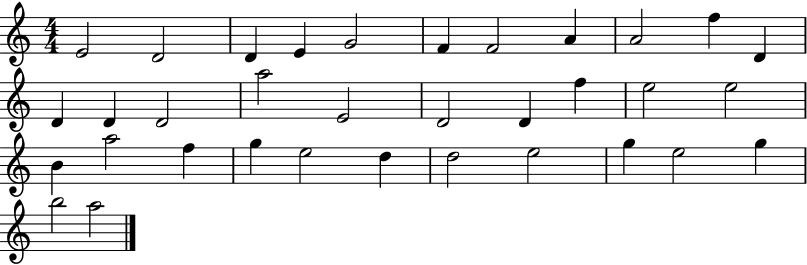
X:1
T:
M:4/4
L:1/8
K:C
E4 D4 | D2 E2 G4 | F2 F4 A2 | A4 f2 D2 |
D2 D2 D4 | a4 E4 | D4 D2 f2 | e4 e4 |
B2 a4 f2 | g2 e4 d2 | d4 e4 | g2 e4 g2 |
b4 a4 |]